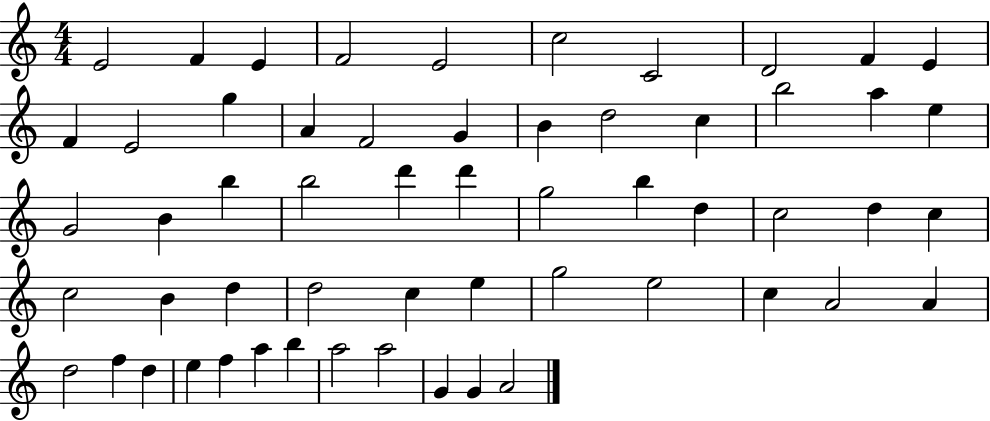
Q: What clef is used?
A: treble